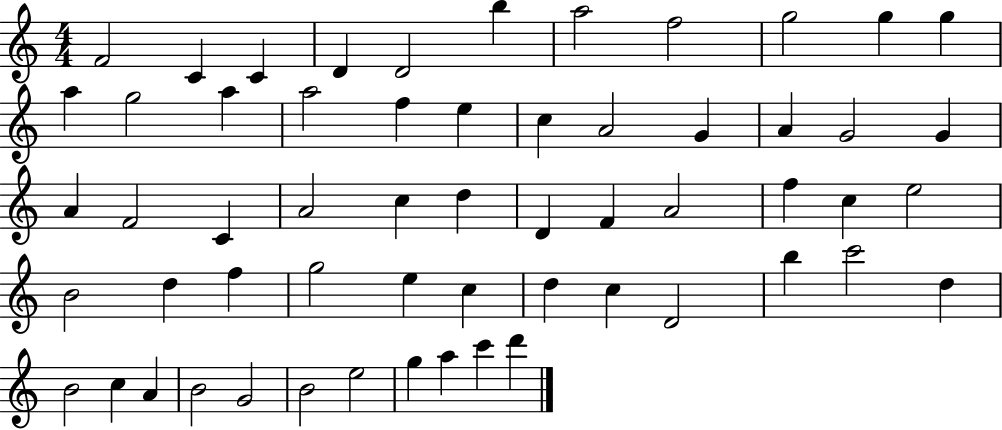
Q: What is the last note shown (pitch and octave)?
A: D6